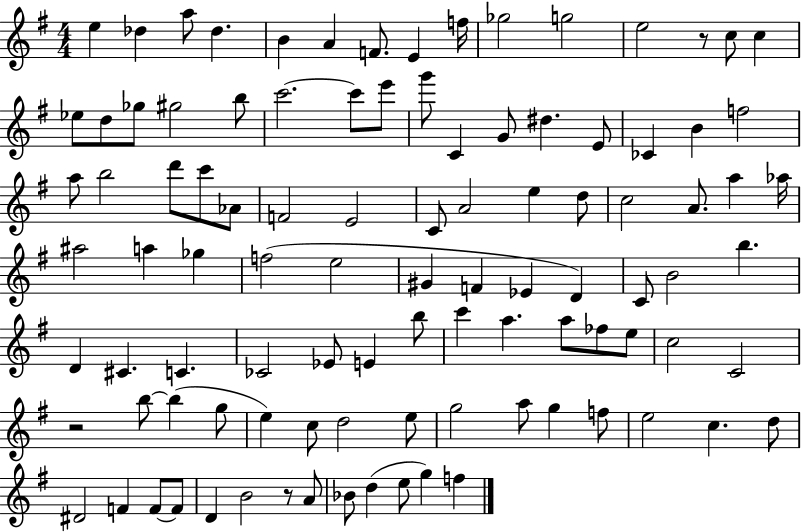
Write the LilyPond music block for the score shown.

{
  \clef treble
  \numericTimeSignature
  \time 4/4
  \key g \major
  e''4 des''4 a''8 des''4. | b'4 a'4 f'8. e'4 f''16 | ges''2 g''2 | e''2 r8 c''8 c''4 | \break ees''8 d''8 ges''8 gis''2 b''8 | c'''2.~ c'''8 e'''8 | g'''8 c'4 g'8 dis''4. e'8 | ces'4 b'4 f''2 | \break a''8 b''2 d'''8 c'''8 aes'8 | f'2 e'2 | c'8 a'2 e''4 d''8 | c''2 a'8. a''4 aes''16 | \break ais''2 a''4 ges''4 | f''2( e''2 | gis'4 f'4 ees'4 d'4) | c'8 b'2 b''4. | \break d'4 cis'4. c'4. | ces'2 ees'8 e'4 b''8 | c'''4 a''4. a''8 fes''8 e''8 | c''2 c'2 | \break r2 b''8~ b''4( g''8 | e''4) c''8 d''2 e''8 | g''2 a''8 g''4 f''8 | e''2 c''4. d''8 | \break dis'2 f'4 f'8~ f'8 | d'4 b'2 r8 a'8 | bes'8 d''4( e''8 g''4) f''4 | \bar "|."
}